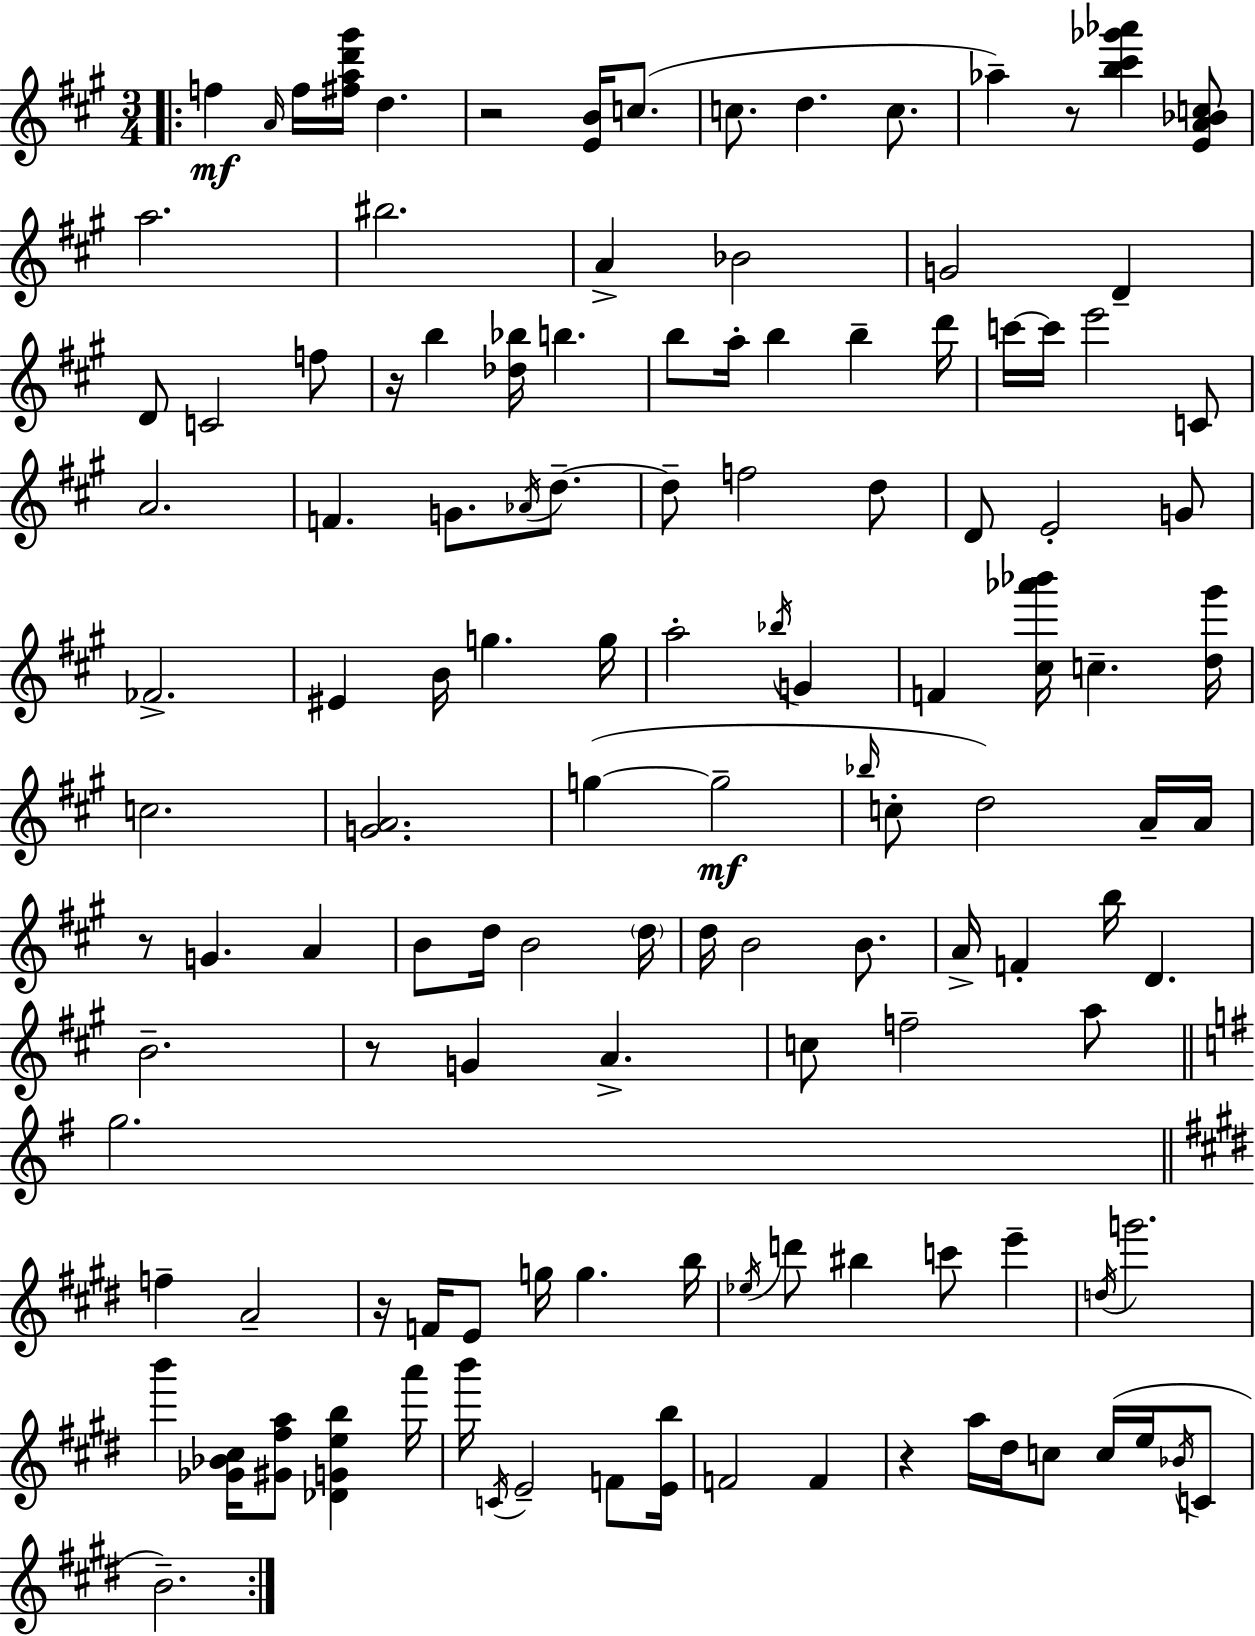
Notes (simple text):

F5/q {A4/s} F5/s [F#5,A5,D6,G#6]/s D5/q. R/h [E4,B4]/s C5/e. C5/e. D5/q. C5/e. Ab5/q R/e [B5,C#6,Gb6,Ab6]/q [E4,A4,Bb4,C5]/e A5/h. B#5/h. A4/q Bb4/h G4/h D4/q D4/e C4/h F5/e R/s B5/q [Db5,Bb5]/s B5/q. B5/e A5/s B5/q B5/q D6/s C6/s C6/s E6/h C4/e A4/h. F4/q. G4/e. {Ab4/s} D5/e. D5/e F5/h D5/e D4/e E4/h G4/e Fb4/h. E#4/q B4/s G5/q. G5/s A5/h {Bb5/s} G4/q F4/q [C#5,Ab6,Bb6]/s C5/q. [D5,G#6]/s C5/h. [G4,A4]/h. G5/q G5/h {Bb5/s} C5/e D5/h A4/s A4/s R/e G4/q. A4/q B4/e D5/s B4/h D5/s D5/s B4/h B4/e. A4/s F4/q B5/s D4/q. B4/h. R/e G4/q A4/q. C5/e F5/h A5/e G5/h. F5/q A4/h R/s F4/s E4/e G5/s G5/q. B5/s {Eb5/s} D6/e B#5/q C6/e E6/q {D5/s} G6/h. B6/q [Gb4,Bb4,C#5]/s [G#4,F#5,A5]/e [Db4,G4,E5,B5]/q A6/s B6/s {C4/s} E4/h F4/e [E4,B5]/s F4/h F4/q R/q A5/s D#5/s C5/e C5/s E5/s {Bb4/s} C4/e B4/h.